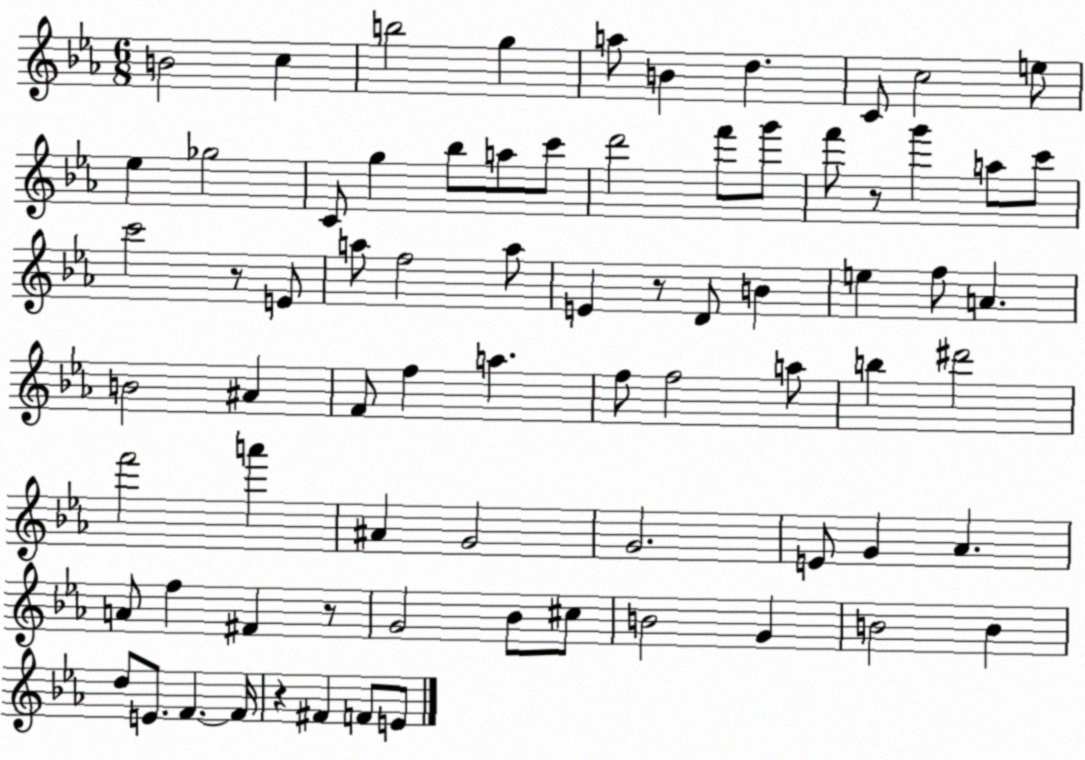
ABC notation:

X:1
T:
M:6/8
L:1/8
K:Eb
=B4 c2 | =b4 g2 | =a =B2 d3 | C c4 =e |
e2 _g4 | C g2 b =a c' | d'4 f' g' | f' z g'2 =a c' |
c'4 z =E | =a f4 =a | =E2 z D =B2 | =e2 f =A3 |
=B4 ^A2 | F f2 =a3 | f f4 =a | =b2 ^d'4 |
f'4 =a'2 | ^A2 G4 | G6 | =E G2 A3 |
=A f2 ^F2 z | G4 B ^c | =B4 G2 | =B4 =B2 |
d =E3/2 F3- F/2 | z2 ^F2 =F =E |]